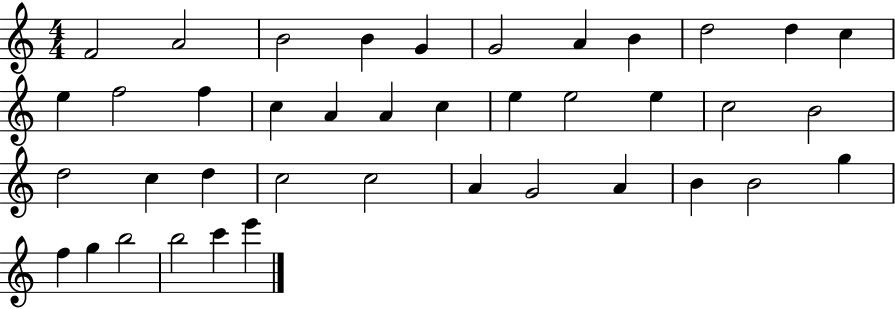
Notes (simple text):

F4/h A4/h B4/h B4/q G4/q G4/h A4/q B4/q D5/h D5/q C5/q E5/q F5/h F5/q C5/q A4/q A4/q C5/q E5/q E5/h E5/q C5/h B4/h D5/h C5/q D5/q C5/h C5/h A4/q G4/h A4/q B4/q B4/h G5/q F5/q G5/q B5/h B5/h C6/q E6/q